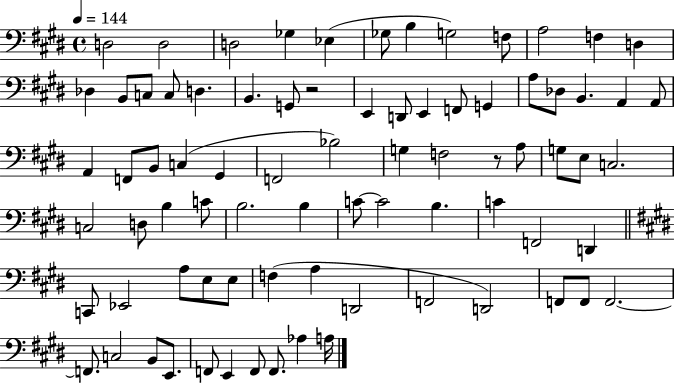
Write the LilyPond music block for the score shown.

{
  \clef bass
  \time 4/4
  \defaultTimeSignature
  \key e \major
  \tempo 4 = 144
  d2 d2 | d2 ges4 ees4( | ges8 b4 g2) f8 | a2 f4 d4 | \break des4 b,8 c8 c8 d4. | b,4. g,8 r2 | e,4 d,8 e,4 f,8 g,4 | a8 des8 b,4. a,4 a,8 | \break a,4 f,8 b,8 c4( gis,4 | f,2 bes2) | g4 f2 r8 a8 | g8 e8 c2. | \break c2 d8 b4 c'8 | b2. b4 | c'8~ c'2 b4. | c'4 f,2 d,4 | \break \bar "||" \break \key e \major c,8 ees,2 a8 e8 e8 | f4( a4 d,2 | f,2 d,2) | f,8 f,8 f,2.~ | \break f,8. c2 b,8 e,8. | f,8 e,4 f,8 f,8. aes4 a16 | \bar "|."
}